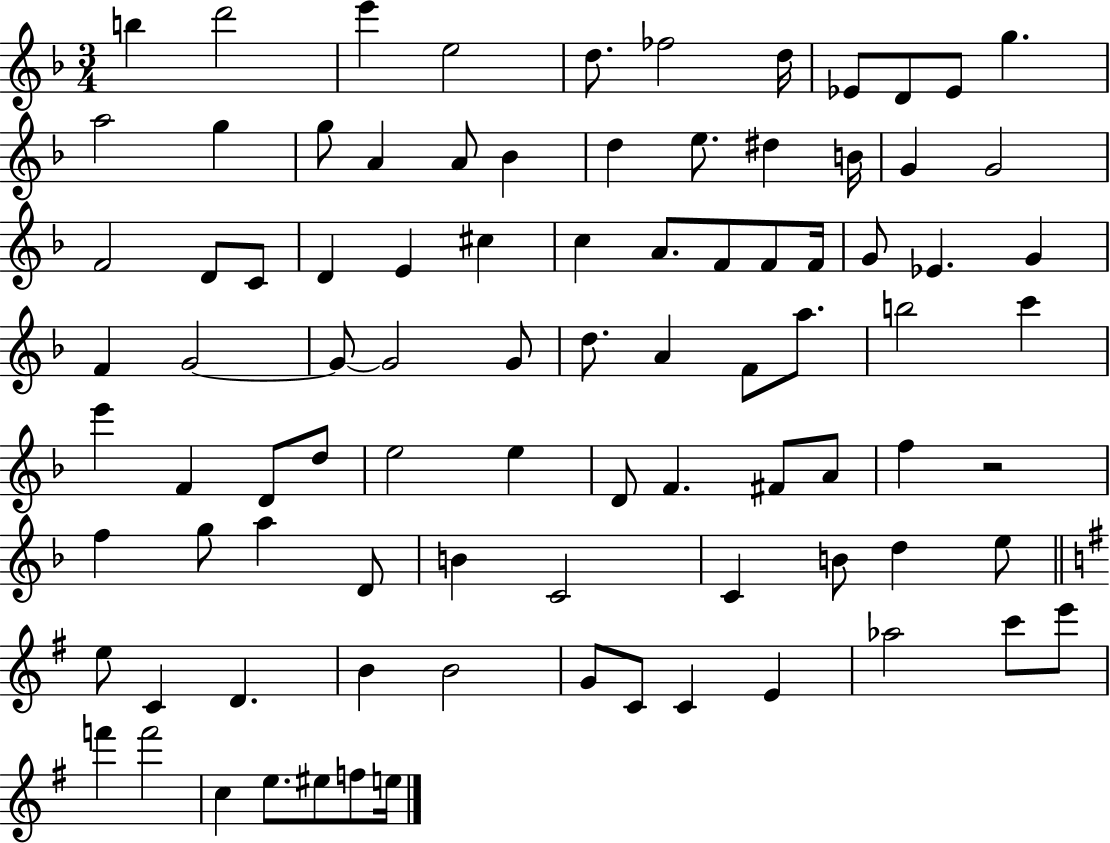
{
  \clef treble
  \numericTimeSignature
  \time 3/4
  \key f \major
  b''4 d'''2 | e'''4 e''2 | d''8. fes''2 d''16 | ees'8 d'8 ees'8 g''4. | \break a''2 g''4 | g''8 a'4 a'8 bes'4 | d''4 e''8. dis''4 b'16 | g'4 g'2 | \break f'2 d'8 c'8 | d'4 e'4 cis''4 | c''4 a'8. f'8 f'8 f'16 | g'8 ees'4. g'4 | \break f'4 g'2~ | g'8~ g'2 g'8 | d''8. a'4 f'8 a''8. | b''2 c'''4 | \break e'''4 f'4 d'8 d''8 | e''2 e''4 | d'8 f'4. fis'8 a'8 | f''4 r2 | \break f''4 g''8 a''4 d'8 | b'4 c'2 | c'4 b'8 d''4 e''8 | \bar "||" \break \key g \major e''8 c'4 d'4. | b'4 b'2 | g'8 c'8 c'4 e'4 | aes''2 c'''8 e'''8 | \break f'''4 f'''2 | c''4 e''8. eis''8 f''8 e''16 | \bar "|."
}